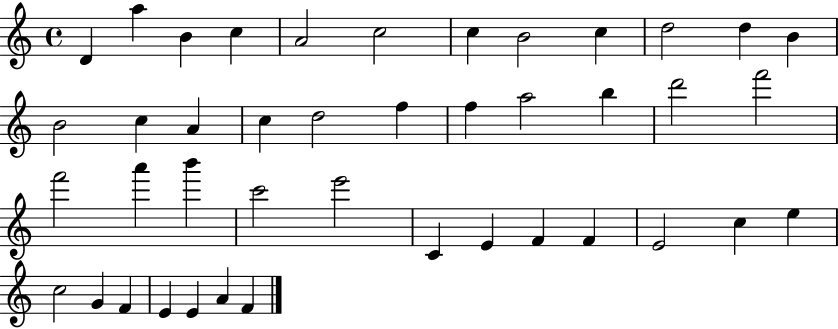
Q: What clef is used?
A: treble